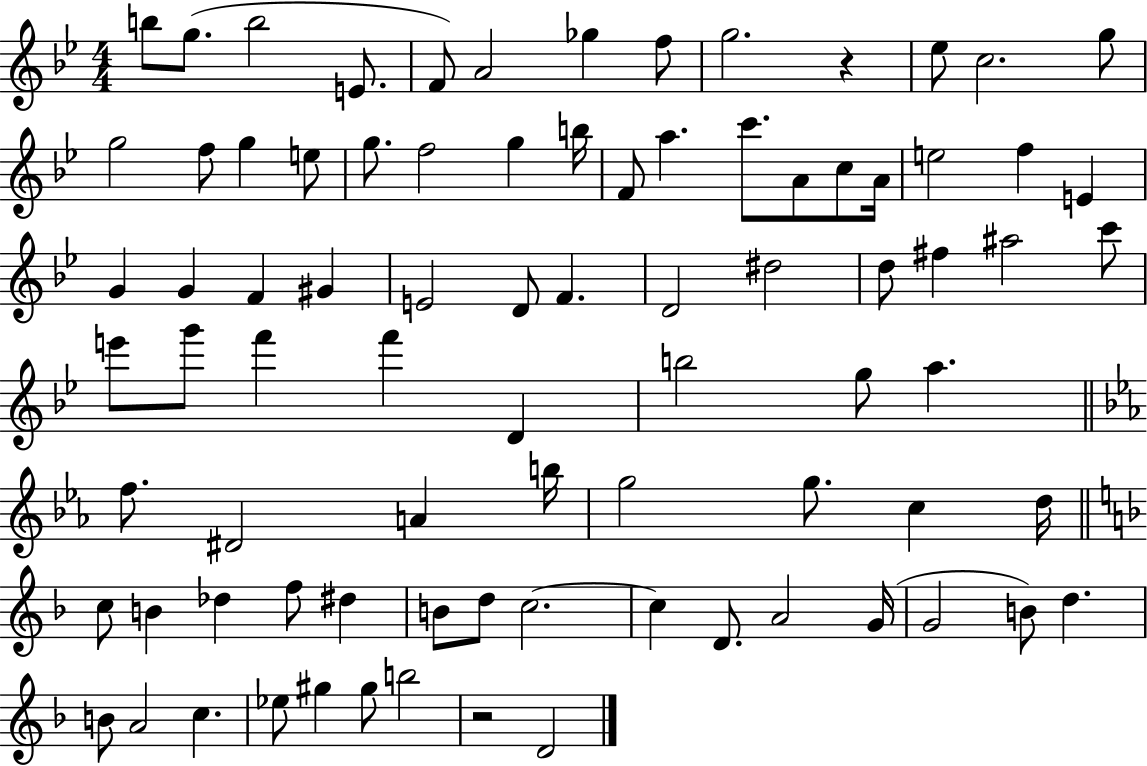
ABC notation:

X:1
T:
M:4/4
L:1/8
K:Bb
=b (g3/2 =b4 =E3/2 | F) A4 _g2 f | g6 z2 | e c6 g |
g4 f g2 =e | g3/2 f4 g2 =b/2 | F a3 c'3/2 A c A/2 | =e4 f2 =E2 |
G2 G2 F2 ^G2 | =E4 D F3 | D4 ^d4 | d ^f2 ^a4 c' |
=e' g' f'2 f'2 D2 | =b4 g a3 ||
K:Cm
f3/2 ^D4 =A2 =b/2 | g4 g3/2 c2 d/2 ||
K:F
c =B2 _d2 f ^d2 | =B d c6- | c2 D3/2 A4 (G/2 | G4 =B) d3 |
=B A4 c3 | _e ^g2 ^g =b4 | z4 D4 |]